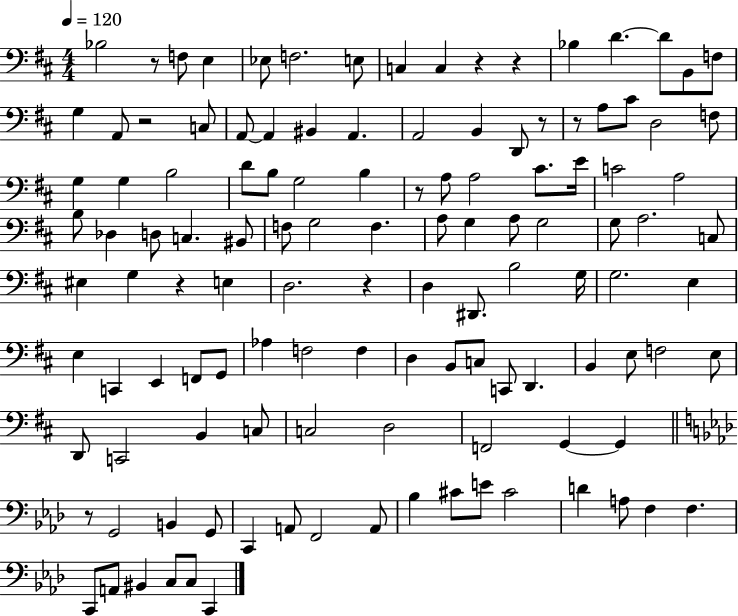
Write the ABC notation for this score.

X:1
T:
M:4/4
L:1/8
Q:1/4=120
K:D clef=bass
_B,4 z =F, E,2 | _E, =F,6 =E, | =C,2 =C,2 z2 z2 | _B,2 D3- D =B,, =F, |
G,2 A,, z4 =C, | A,,- A,,2 ^B,,2 A,,3 | A,,4 B,,2 D,, z | z A, C D,4 =F, |
G,2 G,2 B,4 | D B, G,4 B,2 | z A, A,4 C3/2 E/2 | =C4 A,4 |
B, _D,2 =D, =C,3 ^B,, | =F, G,4 =F,3 | A, G,2 A, G,4 | G, A,6 =C, |
^E,2 G,2 z2 =E,2 | D,6 z2 | D,2 ^D,,3/2 B,4 G,/2 | G,6 E,2 |
E,2 =C,,2 E,,2 =F,, G,, | _A,2 =F,4 =F,2 | D,2 B,, =C, =C,, D,,3 | B,,2 E, =F,4 E, |
D,, =C,,4 B,,2 =C, | =C,4 D,4 | =F,,4 G,,2- G,,2 ||
K:Fm clef=bass
z G,,4 =B,,2 G,, | C,,2 =A,, F,,4 =A,, | B,2 ^C =E ^C4 | =D2 =A, F,2 F,3 |
C,, =A,, ^B,,2 C, C, C,,2 |]